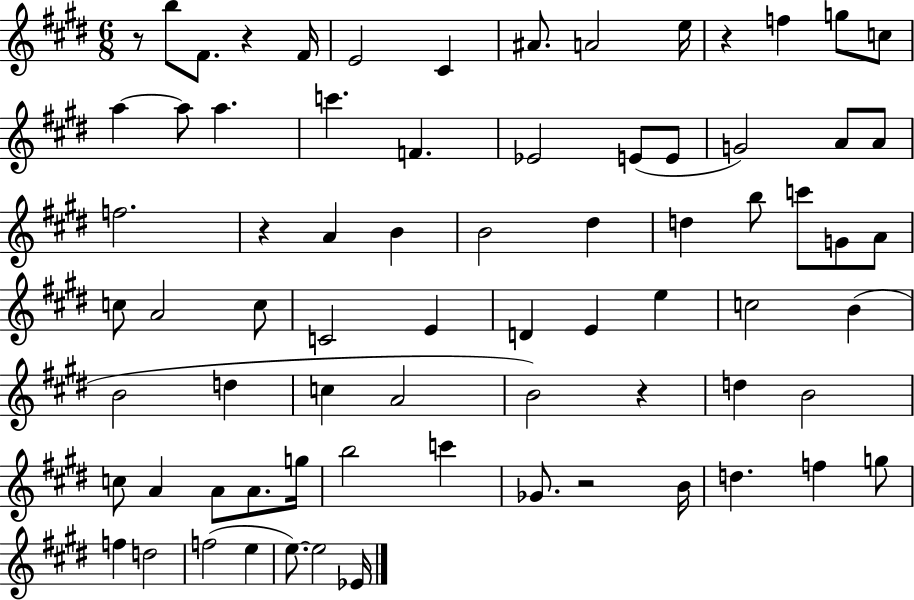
R/e B5/e F#4/e. R/q F#4/s E4/h C#4/q A#4/e. A4/h E5/s R/q F5/q G5/e C5/e A5/q A5/e A5/q. C6/q. F4/q. Eb4/h E4/e E4/e G4/h A4/e A4/e F5/h. R/q A4/q B4/q B4/h D#5/q D5/q B5/e C6/e G4/e A4/e C5/e A4/h C5/e C4/h E4/q D4/q E4/q E5/q C5/h B4/q B4/h D5/q C5/q A4/h B4/h R/q D5/q B4/h C5/e A4/q A4/e A4/e. G5/s B5/h C6/q Gb4/e. R/h B4/s D5/q. F5/q G5/e F5/q D5/h F5/h E5/q E5/e. E5/h Eb4/s